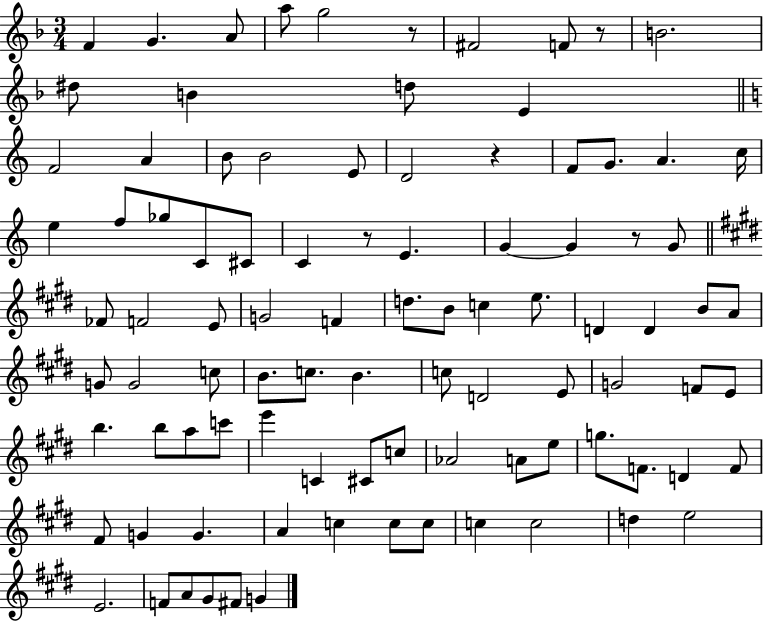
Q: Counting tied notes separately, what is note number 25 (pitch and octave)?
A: Gb5